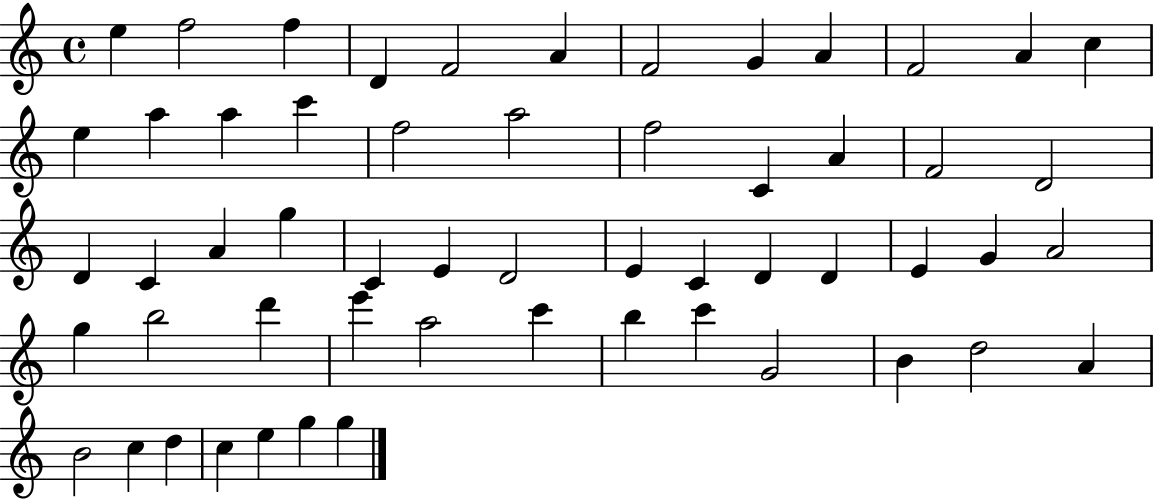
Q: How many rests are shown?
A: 0